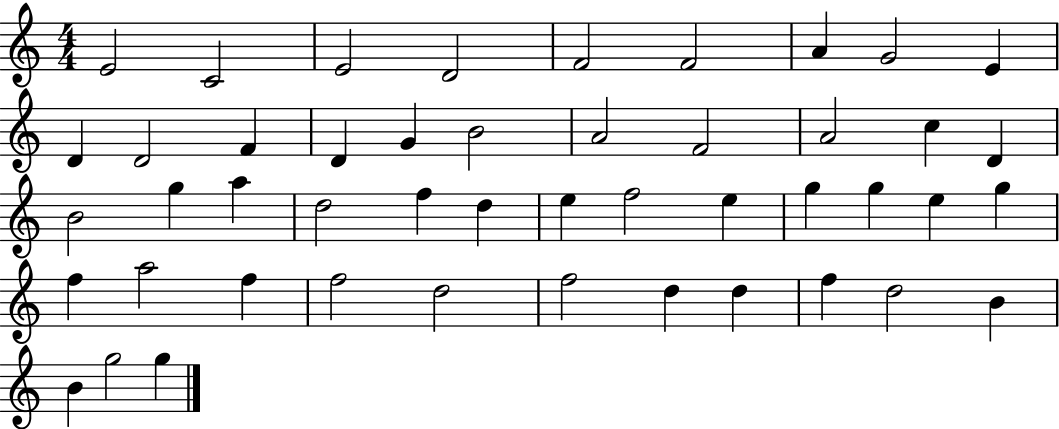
E4/h C4/h E4/h D4/h F4/h F4/h A4/q G4/h E4/q D4/q D4/h F4/q D4/q G4/q B4/h A4/h F4/h A4/h C5/q D4/q B4/h G5/q A5/q D5/h F5/q D5/q E5/q F5/h E5/q G5/q G5/q E5/q G5/q F5/q A5/h F5/q F5/h D5/h F5/h D5/q D5/q F5/q D5/h B4/q B4/q G5/h G5/q